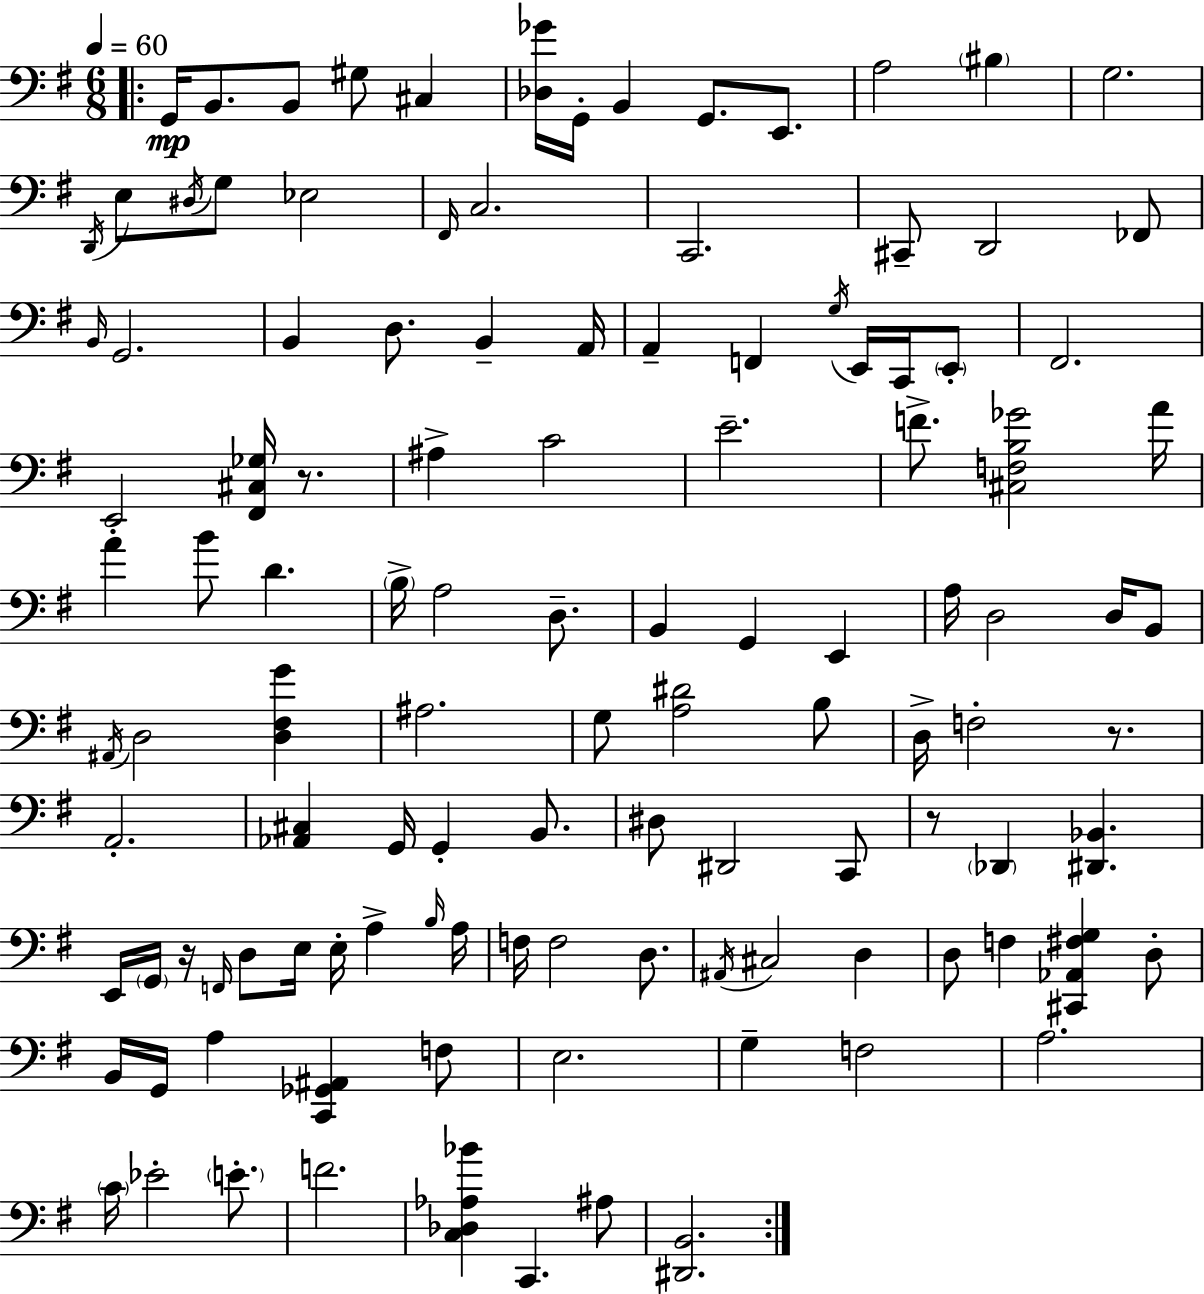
G2/s B2/e. B2/e G#3/e C#3/q [Db3,Gb4]/s G2/s B2/q G2/e. E2/e. A3/h B#3/q G3/h. {D2/s} E3/e {D#3/s} G3/e Eb3/h {F#2/s} C3/h. C2/h. C#2/e D2/h Fb2/e {B2/s} G2/h. B2/q D3/e. B2/q A2/s A2/q F2/q {G3/s} E2/s C2/s E2/e F#2/h. E2/h [F#2,C#3,Gb3]/s R/e. A#3/q C4/h E4/h. F4/e. [C#3,F3,B3,Gb4]/h A4/s A4/q B4/e D4/q. B3/s A3/h D3/e. B2/q G2/q E2/q A3/s D3/h D3/s B2/e {A#2/s} D3/h [D3,F#3,G4]/q A#3/h. G3/e [A3,D#4]/h B3/e D3/s F3/h R/e. A2/h. [Ab2,C#3]/q G2/s G2/q B2/e. D#3/e D#2/h C2/e R/e Db2/q [D#2,Bb2]/q. E2/s G2/s R/s {F2/s} D3/e E3/s E3/s A3/q {B3/s} A3/s F3/s F3/h D3/e. {A#2/s} C#3/h D3/q D3/e F3/q [C#2,Ab2,F#3,G3]/q D3/e B2/s G2/s A3/q [C2,Gb2,A#2]/q F3/e E3/h. G3/q F3/h A3/h. C4/s Eb4/h E4/e. F4/h. [C3,Db3,Ab3,Bb4]/q C2/q. A#3/e [D#2,B2]/h.